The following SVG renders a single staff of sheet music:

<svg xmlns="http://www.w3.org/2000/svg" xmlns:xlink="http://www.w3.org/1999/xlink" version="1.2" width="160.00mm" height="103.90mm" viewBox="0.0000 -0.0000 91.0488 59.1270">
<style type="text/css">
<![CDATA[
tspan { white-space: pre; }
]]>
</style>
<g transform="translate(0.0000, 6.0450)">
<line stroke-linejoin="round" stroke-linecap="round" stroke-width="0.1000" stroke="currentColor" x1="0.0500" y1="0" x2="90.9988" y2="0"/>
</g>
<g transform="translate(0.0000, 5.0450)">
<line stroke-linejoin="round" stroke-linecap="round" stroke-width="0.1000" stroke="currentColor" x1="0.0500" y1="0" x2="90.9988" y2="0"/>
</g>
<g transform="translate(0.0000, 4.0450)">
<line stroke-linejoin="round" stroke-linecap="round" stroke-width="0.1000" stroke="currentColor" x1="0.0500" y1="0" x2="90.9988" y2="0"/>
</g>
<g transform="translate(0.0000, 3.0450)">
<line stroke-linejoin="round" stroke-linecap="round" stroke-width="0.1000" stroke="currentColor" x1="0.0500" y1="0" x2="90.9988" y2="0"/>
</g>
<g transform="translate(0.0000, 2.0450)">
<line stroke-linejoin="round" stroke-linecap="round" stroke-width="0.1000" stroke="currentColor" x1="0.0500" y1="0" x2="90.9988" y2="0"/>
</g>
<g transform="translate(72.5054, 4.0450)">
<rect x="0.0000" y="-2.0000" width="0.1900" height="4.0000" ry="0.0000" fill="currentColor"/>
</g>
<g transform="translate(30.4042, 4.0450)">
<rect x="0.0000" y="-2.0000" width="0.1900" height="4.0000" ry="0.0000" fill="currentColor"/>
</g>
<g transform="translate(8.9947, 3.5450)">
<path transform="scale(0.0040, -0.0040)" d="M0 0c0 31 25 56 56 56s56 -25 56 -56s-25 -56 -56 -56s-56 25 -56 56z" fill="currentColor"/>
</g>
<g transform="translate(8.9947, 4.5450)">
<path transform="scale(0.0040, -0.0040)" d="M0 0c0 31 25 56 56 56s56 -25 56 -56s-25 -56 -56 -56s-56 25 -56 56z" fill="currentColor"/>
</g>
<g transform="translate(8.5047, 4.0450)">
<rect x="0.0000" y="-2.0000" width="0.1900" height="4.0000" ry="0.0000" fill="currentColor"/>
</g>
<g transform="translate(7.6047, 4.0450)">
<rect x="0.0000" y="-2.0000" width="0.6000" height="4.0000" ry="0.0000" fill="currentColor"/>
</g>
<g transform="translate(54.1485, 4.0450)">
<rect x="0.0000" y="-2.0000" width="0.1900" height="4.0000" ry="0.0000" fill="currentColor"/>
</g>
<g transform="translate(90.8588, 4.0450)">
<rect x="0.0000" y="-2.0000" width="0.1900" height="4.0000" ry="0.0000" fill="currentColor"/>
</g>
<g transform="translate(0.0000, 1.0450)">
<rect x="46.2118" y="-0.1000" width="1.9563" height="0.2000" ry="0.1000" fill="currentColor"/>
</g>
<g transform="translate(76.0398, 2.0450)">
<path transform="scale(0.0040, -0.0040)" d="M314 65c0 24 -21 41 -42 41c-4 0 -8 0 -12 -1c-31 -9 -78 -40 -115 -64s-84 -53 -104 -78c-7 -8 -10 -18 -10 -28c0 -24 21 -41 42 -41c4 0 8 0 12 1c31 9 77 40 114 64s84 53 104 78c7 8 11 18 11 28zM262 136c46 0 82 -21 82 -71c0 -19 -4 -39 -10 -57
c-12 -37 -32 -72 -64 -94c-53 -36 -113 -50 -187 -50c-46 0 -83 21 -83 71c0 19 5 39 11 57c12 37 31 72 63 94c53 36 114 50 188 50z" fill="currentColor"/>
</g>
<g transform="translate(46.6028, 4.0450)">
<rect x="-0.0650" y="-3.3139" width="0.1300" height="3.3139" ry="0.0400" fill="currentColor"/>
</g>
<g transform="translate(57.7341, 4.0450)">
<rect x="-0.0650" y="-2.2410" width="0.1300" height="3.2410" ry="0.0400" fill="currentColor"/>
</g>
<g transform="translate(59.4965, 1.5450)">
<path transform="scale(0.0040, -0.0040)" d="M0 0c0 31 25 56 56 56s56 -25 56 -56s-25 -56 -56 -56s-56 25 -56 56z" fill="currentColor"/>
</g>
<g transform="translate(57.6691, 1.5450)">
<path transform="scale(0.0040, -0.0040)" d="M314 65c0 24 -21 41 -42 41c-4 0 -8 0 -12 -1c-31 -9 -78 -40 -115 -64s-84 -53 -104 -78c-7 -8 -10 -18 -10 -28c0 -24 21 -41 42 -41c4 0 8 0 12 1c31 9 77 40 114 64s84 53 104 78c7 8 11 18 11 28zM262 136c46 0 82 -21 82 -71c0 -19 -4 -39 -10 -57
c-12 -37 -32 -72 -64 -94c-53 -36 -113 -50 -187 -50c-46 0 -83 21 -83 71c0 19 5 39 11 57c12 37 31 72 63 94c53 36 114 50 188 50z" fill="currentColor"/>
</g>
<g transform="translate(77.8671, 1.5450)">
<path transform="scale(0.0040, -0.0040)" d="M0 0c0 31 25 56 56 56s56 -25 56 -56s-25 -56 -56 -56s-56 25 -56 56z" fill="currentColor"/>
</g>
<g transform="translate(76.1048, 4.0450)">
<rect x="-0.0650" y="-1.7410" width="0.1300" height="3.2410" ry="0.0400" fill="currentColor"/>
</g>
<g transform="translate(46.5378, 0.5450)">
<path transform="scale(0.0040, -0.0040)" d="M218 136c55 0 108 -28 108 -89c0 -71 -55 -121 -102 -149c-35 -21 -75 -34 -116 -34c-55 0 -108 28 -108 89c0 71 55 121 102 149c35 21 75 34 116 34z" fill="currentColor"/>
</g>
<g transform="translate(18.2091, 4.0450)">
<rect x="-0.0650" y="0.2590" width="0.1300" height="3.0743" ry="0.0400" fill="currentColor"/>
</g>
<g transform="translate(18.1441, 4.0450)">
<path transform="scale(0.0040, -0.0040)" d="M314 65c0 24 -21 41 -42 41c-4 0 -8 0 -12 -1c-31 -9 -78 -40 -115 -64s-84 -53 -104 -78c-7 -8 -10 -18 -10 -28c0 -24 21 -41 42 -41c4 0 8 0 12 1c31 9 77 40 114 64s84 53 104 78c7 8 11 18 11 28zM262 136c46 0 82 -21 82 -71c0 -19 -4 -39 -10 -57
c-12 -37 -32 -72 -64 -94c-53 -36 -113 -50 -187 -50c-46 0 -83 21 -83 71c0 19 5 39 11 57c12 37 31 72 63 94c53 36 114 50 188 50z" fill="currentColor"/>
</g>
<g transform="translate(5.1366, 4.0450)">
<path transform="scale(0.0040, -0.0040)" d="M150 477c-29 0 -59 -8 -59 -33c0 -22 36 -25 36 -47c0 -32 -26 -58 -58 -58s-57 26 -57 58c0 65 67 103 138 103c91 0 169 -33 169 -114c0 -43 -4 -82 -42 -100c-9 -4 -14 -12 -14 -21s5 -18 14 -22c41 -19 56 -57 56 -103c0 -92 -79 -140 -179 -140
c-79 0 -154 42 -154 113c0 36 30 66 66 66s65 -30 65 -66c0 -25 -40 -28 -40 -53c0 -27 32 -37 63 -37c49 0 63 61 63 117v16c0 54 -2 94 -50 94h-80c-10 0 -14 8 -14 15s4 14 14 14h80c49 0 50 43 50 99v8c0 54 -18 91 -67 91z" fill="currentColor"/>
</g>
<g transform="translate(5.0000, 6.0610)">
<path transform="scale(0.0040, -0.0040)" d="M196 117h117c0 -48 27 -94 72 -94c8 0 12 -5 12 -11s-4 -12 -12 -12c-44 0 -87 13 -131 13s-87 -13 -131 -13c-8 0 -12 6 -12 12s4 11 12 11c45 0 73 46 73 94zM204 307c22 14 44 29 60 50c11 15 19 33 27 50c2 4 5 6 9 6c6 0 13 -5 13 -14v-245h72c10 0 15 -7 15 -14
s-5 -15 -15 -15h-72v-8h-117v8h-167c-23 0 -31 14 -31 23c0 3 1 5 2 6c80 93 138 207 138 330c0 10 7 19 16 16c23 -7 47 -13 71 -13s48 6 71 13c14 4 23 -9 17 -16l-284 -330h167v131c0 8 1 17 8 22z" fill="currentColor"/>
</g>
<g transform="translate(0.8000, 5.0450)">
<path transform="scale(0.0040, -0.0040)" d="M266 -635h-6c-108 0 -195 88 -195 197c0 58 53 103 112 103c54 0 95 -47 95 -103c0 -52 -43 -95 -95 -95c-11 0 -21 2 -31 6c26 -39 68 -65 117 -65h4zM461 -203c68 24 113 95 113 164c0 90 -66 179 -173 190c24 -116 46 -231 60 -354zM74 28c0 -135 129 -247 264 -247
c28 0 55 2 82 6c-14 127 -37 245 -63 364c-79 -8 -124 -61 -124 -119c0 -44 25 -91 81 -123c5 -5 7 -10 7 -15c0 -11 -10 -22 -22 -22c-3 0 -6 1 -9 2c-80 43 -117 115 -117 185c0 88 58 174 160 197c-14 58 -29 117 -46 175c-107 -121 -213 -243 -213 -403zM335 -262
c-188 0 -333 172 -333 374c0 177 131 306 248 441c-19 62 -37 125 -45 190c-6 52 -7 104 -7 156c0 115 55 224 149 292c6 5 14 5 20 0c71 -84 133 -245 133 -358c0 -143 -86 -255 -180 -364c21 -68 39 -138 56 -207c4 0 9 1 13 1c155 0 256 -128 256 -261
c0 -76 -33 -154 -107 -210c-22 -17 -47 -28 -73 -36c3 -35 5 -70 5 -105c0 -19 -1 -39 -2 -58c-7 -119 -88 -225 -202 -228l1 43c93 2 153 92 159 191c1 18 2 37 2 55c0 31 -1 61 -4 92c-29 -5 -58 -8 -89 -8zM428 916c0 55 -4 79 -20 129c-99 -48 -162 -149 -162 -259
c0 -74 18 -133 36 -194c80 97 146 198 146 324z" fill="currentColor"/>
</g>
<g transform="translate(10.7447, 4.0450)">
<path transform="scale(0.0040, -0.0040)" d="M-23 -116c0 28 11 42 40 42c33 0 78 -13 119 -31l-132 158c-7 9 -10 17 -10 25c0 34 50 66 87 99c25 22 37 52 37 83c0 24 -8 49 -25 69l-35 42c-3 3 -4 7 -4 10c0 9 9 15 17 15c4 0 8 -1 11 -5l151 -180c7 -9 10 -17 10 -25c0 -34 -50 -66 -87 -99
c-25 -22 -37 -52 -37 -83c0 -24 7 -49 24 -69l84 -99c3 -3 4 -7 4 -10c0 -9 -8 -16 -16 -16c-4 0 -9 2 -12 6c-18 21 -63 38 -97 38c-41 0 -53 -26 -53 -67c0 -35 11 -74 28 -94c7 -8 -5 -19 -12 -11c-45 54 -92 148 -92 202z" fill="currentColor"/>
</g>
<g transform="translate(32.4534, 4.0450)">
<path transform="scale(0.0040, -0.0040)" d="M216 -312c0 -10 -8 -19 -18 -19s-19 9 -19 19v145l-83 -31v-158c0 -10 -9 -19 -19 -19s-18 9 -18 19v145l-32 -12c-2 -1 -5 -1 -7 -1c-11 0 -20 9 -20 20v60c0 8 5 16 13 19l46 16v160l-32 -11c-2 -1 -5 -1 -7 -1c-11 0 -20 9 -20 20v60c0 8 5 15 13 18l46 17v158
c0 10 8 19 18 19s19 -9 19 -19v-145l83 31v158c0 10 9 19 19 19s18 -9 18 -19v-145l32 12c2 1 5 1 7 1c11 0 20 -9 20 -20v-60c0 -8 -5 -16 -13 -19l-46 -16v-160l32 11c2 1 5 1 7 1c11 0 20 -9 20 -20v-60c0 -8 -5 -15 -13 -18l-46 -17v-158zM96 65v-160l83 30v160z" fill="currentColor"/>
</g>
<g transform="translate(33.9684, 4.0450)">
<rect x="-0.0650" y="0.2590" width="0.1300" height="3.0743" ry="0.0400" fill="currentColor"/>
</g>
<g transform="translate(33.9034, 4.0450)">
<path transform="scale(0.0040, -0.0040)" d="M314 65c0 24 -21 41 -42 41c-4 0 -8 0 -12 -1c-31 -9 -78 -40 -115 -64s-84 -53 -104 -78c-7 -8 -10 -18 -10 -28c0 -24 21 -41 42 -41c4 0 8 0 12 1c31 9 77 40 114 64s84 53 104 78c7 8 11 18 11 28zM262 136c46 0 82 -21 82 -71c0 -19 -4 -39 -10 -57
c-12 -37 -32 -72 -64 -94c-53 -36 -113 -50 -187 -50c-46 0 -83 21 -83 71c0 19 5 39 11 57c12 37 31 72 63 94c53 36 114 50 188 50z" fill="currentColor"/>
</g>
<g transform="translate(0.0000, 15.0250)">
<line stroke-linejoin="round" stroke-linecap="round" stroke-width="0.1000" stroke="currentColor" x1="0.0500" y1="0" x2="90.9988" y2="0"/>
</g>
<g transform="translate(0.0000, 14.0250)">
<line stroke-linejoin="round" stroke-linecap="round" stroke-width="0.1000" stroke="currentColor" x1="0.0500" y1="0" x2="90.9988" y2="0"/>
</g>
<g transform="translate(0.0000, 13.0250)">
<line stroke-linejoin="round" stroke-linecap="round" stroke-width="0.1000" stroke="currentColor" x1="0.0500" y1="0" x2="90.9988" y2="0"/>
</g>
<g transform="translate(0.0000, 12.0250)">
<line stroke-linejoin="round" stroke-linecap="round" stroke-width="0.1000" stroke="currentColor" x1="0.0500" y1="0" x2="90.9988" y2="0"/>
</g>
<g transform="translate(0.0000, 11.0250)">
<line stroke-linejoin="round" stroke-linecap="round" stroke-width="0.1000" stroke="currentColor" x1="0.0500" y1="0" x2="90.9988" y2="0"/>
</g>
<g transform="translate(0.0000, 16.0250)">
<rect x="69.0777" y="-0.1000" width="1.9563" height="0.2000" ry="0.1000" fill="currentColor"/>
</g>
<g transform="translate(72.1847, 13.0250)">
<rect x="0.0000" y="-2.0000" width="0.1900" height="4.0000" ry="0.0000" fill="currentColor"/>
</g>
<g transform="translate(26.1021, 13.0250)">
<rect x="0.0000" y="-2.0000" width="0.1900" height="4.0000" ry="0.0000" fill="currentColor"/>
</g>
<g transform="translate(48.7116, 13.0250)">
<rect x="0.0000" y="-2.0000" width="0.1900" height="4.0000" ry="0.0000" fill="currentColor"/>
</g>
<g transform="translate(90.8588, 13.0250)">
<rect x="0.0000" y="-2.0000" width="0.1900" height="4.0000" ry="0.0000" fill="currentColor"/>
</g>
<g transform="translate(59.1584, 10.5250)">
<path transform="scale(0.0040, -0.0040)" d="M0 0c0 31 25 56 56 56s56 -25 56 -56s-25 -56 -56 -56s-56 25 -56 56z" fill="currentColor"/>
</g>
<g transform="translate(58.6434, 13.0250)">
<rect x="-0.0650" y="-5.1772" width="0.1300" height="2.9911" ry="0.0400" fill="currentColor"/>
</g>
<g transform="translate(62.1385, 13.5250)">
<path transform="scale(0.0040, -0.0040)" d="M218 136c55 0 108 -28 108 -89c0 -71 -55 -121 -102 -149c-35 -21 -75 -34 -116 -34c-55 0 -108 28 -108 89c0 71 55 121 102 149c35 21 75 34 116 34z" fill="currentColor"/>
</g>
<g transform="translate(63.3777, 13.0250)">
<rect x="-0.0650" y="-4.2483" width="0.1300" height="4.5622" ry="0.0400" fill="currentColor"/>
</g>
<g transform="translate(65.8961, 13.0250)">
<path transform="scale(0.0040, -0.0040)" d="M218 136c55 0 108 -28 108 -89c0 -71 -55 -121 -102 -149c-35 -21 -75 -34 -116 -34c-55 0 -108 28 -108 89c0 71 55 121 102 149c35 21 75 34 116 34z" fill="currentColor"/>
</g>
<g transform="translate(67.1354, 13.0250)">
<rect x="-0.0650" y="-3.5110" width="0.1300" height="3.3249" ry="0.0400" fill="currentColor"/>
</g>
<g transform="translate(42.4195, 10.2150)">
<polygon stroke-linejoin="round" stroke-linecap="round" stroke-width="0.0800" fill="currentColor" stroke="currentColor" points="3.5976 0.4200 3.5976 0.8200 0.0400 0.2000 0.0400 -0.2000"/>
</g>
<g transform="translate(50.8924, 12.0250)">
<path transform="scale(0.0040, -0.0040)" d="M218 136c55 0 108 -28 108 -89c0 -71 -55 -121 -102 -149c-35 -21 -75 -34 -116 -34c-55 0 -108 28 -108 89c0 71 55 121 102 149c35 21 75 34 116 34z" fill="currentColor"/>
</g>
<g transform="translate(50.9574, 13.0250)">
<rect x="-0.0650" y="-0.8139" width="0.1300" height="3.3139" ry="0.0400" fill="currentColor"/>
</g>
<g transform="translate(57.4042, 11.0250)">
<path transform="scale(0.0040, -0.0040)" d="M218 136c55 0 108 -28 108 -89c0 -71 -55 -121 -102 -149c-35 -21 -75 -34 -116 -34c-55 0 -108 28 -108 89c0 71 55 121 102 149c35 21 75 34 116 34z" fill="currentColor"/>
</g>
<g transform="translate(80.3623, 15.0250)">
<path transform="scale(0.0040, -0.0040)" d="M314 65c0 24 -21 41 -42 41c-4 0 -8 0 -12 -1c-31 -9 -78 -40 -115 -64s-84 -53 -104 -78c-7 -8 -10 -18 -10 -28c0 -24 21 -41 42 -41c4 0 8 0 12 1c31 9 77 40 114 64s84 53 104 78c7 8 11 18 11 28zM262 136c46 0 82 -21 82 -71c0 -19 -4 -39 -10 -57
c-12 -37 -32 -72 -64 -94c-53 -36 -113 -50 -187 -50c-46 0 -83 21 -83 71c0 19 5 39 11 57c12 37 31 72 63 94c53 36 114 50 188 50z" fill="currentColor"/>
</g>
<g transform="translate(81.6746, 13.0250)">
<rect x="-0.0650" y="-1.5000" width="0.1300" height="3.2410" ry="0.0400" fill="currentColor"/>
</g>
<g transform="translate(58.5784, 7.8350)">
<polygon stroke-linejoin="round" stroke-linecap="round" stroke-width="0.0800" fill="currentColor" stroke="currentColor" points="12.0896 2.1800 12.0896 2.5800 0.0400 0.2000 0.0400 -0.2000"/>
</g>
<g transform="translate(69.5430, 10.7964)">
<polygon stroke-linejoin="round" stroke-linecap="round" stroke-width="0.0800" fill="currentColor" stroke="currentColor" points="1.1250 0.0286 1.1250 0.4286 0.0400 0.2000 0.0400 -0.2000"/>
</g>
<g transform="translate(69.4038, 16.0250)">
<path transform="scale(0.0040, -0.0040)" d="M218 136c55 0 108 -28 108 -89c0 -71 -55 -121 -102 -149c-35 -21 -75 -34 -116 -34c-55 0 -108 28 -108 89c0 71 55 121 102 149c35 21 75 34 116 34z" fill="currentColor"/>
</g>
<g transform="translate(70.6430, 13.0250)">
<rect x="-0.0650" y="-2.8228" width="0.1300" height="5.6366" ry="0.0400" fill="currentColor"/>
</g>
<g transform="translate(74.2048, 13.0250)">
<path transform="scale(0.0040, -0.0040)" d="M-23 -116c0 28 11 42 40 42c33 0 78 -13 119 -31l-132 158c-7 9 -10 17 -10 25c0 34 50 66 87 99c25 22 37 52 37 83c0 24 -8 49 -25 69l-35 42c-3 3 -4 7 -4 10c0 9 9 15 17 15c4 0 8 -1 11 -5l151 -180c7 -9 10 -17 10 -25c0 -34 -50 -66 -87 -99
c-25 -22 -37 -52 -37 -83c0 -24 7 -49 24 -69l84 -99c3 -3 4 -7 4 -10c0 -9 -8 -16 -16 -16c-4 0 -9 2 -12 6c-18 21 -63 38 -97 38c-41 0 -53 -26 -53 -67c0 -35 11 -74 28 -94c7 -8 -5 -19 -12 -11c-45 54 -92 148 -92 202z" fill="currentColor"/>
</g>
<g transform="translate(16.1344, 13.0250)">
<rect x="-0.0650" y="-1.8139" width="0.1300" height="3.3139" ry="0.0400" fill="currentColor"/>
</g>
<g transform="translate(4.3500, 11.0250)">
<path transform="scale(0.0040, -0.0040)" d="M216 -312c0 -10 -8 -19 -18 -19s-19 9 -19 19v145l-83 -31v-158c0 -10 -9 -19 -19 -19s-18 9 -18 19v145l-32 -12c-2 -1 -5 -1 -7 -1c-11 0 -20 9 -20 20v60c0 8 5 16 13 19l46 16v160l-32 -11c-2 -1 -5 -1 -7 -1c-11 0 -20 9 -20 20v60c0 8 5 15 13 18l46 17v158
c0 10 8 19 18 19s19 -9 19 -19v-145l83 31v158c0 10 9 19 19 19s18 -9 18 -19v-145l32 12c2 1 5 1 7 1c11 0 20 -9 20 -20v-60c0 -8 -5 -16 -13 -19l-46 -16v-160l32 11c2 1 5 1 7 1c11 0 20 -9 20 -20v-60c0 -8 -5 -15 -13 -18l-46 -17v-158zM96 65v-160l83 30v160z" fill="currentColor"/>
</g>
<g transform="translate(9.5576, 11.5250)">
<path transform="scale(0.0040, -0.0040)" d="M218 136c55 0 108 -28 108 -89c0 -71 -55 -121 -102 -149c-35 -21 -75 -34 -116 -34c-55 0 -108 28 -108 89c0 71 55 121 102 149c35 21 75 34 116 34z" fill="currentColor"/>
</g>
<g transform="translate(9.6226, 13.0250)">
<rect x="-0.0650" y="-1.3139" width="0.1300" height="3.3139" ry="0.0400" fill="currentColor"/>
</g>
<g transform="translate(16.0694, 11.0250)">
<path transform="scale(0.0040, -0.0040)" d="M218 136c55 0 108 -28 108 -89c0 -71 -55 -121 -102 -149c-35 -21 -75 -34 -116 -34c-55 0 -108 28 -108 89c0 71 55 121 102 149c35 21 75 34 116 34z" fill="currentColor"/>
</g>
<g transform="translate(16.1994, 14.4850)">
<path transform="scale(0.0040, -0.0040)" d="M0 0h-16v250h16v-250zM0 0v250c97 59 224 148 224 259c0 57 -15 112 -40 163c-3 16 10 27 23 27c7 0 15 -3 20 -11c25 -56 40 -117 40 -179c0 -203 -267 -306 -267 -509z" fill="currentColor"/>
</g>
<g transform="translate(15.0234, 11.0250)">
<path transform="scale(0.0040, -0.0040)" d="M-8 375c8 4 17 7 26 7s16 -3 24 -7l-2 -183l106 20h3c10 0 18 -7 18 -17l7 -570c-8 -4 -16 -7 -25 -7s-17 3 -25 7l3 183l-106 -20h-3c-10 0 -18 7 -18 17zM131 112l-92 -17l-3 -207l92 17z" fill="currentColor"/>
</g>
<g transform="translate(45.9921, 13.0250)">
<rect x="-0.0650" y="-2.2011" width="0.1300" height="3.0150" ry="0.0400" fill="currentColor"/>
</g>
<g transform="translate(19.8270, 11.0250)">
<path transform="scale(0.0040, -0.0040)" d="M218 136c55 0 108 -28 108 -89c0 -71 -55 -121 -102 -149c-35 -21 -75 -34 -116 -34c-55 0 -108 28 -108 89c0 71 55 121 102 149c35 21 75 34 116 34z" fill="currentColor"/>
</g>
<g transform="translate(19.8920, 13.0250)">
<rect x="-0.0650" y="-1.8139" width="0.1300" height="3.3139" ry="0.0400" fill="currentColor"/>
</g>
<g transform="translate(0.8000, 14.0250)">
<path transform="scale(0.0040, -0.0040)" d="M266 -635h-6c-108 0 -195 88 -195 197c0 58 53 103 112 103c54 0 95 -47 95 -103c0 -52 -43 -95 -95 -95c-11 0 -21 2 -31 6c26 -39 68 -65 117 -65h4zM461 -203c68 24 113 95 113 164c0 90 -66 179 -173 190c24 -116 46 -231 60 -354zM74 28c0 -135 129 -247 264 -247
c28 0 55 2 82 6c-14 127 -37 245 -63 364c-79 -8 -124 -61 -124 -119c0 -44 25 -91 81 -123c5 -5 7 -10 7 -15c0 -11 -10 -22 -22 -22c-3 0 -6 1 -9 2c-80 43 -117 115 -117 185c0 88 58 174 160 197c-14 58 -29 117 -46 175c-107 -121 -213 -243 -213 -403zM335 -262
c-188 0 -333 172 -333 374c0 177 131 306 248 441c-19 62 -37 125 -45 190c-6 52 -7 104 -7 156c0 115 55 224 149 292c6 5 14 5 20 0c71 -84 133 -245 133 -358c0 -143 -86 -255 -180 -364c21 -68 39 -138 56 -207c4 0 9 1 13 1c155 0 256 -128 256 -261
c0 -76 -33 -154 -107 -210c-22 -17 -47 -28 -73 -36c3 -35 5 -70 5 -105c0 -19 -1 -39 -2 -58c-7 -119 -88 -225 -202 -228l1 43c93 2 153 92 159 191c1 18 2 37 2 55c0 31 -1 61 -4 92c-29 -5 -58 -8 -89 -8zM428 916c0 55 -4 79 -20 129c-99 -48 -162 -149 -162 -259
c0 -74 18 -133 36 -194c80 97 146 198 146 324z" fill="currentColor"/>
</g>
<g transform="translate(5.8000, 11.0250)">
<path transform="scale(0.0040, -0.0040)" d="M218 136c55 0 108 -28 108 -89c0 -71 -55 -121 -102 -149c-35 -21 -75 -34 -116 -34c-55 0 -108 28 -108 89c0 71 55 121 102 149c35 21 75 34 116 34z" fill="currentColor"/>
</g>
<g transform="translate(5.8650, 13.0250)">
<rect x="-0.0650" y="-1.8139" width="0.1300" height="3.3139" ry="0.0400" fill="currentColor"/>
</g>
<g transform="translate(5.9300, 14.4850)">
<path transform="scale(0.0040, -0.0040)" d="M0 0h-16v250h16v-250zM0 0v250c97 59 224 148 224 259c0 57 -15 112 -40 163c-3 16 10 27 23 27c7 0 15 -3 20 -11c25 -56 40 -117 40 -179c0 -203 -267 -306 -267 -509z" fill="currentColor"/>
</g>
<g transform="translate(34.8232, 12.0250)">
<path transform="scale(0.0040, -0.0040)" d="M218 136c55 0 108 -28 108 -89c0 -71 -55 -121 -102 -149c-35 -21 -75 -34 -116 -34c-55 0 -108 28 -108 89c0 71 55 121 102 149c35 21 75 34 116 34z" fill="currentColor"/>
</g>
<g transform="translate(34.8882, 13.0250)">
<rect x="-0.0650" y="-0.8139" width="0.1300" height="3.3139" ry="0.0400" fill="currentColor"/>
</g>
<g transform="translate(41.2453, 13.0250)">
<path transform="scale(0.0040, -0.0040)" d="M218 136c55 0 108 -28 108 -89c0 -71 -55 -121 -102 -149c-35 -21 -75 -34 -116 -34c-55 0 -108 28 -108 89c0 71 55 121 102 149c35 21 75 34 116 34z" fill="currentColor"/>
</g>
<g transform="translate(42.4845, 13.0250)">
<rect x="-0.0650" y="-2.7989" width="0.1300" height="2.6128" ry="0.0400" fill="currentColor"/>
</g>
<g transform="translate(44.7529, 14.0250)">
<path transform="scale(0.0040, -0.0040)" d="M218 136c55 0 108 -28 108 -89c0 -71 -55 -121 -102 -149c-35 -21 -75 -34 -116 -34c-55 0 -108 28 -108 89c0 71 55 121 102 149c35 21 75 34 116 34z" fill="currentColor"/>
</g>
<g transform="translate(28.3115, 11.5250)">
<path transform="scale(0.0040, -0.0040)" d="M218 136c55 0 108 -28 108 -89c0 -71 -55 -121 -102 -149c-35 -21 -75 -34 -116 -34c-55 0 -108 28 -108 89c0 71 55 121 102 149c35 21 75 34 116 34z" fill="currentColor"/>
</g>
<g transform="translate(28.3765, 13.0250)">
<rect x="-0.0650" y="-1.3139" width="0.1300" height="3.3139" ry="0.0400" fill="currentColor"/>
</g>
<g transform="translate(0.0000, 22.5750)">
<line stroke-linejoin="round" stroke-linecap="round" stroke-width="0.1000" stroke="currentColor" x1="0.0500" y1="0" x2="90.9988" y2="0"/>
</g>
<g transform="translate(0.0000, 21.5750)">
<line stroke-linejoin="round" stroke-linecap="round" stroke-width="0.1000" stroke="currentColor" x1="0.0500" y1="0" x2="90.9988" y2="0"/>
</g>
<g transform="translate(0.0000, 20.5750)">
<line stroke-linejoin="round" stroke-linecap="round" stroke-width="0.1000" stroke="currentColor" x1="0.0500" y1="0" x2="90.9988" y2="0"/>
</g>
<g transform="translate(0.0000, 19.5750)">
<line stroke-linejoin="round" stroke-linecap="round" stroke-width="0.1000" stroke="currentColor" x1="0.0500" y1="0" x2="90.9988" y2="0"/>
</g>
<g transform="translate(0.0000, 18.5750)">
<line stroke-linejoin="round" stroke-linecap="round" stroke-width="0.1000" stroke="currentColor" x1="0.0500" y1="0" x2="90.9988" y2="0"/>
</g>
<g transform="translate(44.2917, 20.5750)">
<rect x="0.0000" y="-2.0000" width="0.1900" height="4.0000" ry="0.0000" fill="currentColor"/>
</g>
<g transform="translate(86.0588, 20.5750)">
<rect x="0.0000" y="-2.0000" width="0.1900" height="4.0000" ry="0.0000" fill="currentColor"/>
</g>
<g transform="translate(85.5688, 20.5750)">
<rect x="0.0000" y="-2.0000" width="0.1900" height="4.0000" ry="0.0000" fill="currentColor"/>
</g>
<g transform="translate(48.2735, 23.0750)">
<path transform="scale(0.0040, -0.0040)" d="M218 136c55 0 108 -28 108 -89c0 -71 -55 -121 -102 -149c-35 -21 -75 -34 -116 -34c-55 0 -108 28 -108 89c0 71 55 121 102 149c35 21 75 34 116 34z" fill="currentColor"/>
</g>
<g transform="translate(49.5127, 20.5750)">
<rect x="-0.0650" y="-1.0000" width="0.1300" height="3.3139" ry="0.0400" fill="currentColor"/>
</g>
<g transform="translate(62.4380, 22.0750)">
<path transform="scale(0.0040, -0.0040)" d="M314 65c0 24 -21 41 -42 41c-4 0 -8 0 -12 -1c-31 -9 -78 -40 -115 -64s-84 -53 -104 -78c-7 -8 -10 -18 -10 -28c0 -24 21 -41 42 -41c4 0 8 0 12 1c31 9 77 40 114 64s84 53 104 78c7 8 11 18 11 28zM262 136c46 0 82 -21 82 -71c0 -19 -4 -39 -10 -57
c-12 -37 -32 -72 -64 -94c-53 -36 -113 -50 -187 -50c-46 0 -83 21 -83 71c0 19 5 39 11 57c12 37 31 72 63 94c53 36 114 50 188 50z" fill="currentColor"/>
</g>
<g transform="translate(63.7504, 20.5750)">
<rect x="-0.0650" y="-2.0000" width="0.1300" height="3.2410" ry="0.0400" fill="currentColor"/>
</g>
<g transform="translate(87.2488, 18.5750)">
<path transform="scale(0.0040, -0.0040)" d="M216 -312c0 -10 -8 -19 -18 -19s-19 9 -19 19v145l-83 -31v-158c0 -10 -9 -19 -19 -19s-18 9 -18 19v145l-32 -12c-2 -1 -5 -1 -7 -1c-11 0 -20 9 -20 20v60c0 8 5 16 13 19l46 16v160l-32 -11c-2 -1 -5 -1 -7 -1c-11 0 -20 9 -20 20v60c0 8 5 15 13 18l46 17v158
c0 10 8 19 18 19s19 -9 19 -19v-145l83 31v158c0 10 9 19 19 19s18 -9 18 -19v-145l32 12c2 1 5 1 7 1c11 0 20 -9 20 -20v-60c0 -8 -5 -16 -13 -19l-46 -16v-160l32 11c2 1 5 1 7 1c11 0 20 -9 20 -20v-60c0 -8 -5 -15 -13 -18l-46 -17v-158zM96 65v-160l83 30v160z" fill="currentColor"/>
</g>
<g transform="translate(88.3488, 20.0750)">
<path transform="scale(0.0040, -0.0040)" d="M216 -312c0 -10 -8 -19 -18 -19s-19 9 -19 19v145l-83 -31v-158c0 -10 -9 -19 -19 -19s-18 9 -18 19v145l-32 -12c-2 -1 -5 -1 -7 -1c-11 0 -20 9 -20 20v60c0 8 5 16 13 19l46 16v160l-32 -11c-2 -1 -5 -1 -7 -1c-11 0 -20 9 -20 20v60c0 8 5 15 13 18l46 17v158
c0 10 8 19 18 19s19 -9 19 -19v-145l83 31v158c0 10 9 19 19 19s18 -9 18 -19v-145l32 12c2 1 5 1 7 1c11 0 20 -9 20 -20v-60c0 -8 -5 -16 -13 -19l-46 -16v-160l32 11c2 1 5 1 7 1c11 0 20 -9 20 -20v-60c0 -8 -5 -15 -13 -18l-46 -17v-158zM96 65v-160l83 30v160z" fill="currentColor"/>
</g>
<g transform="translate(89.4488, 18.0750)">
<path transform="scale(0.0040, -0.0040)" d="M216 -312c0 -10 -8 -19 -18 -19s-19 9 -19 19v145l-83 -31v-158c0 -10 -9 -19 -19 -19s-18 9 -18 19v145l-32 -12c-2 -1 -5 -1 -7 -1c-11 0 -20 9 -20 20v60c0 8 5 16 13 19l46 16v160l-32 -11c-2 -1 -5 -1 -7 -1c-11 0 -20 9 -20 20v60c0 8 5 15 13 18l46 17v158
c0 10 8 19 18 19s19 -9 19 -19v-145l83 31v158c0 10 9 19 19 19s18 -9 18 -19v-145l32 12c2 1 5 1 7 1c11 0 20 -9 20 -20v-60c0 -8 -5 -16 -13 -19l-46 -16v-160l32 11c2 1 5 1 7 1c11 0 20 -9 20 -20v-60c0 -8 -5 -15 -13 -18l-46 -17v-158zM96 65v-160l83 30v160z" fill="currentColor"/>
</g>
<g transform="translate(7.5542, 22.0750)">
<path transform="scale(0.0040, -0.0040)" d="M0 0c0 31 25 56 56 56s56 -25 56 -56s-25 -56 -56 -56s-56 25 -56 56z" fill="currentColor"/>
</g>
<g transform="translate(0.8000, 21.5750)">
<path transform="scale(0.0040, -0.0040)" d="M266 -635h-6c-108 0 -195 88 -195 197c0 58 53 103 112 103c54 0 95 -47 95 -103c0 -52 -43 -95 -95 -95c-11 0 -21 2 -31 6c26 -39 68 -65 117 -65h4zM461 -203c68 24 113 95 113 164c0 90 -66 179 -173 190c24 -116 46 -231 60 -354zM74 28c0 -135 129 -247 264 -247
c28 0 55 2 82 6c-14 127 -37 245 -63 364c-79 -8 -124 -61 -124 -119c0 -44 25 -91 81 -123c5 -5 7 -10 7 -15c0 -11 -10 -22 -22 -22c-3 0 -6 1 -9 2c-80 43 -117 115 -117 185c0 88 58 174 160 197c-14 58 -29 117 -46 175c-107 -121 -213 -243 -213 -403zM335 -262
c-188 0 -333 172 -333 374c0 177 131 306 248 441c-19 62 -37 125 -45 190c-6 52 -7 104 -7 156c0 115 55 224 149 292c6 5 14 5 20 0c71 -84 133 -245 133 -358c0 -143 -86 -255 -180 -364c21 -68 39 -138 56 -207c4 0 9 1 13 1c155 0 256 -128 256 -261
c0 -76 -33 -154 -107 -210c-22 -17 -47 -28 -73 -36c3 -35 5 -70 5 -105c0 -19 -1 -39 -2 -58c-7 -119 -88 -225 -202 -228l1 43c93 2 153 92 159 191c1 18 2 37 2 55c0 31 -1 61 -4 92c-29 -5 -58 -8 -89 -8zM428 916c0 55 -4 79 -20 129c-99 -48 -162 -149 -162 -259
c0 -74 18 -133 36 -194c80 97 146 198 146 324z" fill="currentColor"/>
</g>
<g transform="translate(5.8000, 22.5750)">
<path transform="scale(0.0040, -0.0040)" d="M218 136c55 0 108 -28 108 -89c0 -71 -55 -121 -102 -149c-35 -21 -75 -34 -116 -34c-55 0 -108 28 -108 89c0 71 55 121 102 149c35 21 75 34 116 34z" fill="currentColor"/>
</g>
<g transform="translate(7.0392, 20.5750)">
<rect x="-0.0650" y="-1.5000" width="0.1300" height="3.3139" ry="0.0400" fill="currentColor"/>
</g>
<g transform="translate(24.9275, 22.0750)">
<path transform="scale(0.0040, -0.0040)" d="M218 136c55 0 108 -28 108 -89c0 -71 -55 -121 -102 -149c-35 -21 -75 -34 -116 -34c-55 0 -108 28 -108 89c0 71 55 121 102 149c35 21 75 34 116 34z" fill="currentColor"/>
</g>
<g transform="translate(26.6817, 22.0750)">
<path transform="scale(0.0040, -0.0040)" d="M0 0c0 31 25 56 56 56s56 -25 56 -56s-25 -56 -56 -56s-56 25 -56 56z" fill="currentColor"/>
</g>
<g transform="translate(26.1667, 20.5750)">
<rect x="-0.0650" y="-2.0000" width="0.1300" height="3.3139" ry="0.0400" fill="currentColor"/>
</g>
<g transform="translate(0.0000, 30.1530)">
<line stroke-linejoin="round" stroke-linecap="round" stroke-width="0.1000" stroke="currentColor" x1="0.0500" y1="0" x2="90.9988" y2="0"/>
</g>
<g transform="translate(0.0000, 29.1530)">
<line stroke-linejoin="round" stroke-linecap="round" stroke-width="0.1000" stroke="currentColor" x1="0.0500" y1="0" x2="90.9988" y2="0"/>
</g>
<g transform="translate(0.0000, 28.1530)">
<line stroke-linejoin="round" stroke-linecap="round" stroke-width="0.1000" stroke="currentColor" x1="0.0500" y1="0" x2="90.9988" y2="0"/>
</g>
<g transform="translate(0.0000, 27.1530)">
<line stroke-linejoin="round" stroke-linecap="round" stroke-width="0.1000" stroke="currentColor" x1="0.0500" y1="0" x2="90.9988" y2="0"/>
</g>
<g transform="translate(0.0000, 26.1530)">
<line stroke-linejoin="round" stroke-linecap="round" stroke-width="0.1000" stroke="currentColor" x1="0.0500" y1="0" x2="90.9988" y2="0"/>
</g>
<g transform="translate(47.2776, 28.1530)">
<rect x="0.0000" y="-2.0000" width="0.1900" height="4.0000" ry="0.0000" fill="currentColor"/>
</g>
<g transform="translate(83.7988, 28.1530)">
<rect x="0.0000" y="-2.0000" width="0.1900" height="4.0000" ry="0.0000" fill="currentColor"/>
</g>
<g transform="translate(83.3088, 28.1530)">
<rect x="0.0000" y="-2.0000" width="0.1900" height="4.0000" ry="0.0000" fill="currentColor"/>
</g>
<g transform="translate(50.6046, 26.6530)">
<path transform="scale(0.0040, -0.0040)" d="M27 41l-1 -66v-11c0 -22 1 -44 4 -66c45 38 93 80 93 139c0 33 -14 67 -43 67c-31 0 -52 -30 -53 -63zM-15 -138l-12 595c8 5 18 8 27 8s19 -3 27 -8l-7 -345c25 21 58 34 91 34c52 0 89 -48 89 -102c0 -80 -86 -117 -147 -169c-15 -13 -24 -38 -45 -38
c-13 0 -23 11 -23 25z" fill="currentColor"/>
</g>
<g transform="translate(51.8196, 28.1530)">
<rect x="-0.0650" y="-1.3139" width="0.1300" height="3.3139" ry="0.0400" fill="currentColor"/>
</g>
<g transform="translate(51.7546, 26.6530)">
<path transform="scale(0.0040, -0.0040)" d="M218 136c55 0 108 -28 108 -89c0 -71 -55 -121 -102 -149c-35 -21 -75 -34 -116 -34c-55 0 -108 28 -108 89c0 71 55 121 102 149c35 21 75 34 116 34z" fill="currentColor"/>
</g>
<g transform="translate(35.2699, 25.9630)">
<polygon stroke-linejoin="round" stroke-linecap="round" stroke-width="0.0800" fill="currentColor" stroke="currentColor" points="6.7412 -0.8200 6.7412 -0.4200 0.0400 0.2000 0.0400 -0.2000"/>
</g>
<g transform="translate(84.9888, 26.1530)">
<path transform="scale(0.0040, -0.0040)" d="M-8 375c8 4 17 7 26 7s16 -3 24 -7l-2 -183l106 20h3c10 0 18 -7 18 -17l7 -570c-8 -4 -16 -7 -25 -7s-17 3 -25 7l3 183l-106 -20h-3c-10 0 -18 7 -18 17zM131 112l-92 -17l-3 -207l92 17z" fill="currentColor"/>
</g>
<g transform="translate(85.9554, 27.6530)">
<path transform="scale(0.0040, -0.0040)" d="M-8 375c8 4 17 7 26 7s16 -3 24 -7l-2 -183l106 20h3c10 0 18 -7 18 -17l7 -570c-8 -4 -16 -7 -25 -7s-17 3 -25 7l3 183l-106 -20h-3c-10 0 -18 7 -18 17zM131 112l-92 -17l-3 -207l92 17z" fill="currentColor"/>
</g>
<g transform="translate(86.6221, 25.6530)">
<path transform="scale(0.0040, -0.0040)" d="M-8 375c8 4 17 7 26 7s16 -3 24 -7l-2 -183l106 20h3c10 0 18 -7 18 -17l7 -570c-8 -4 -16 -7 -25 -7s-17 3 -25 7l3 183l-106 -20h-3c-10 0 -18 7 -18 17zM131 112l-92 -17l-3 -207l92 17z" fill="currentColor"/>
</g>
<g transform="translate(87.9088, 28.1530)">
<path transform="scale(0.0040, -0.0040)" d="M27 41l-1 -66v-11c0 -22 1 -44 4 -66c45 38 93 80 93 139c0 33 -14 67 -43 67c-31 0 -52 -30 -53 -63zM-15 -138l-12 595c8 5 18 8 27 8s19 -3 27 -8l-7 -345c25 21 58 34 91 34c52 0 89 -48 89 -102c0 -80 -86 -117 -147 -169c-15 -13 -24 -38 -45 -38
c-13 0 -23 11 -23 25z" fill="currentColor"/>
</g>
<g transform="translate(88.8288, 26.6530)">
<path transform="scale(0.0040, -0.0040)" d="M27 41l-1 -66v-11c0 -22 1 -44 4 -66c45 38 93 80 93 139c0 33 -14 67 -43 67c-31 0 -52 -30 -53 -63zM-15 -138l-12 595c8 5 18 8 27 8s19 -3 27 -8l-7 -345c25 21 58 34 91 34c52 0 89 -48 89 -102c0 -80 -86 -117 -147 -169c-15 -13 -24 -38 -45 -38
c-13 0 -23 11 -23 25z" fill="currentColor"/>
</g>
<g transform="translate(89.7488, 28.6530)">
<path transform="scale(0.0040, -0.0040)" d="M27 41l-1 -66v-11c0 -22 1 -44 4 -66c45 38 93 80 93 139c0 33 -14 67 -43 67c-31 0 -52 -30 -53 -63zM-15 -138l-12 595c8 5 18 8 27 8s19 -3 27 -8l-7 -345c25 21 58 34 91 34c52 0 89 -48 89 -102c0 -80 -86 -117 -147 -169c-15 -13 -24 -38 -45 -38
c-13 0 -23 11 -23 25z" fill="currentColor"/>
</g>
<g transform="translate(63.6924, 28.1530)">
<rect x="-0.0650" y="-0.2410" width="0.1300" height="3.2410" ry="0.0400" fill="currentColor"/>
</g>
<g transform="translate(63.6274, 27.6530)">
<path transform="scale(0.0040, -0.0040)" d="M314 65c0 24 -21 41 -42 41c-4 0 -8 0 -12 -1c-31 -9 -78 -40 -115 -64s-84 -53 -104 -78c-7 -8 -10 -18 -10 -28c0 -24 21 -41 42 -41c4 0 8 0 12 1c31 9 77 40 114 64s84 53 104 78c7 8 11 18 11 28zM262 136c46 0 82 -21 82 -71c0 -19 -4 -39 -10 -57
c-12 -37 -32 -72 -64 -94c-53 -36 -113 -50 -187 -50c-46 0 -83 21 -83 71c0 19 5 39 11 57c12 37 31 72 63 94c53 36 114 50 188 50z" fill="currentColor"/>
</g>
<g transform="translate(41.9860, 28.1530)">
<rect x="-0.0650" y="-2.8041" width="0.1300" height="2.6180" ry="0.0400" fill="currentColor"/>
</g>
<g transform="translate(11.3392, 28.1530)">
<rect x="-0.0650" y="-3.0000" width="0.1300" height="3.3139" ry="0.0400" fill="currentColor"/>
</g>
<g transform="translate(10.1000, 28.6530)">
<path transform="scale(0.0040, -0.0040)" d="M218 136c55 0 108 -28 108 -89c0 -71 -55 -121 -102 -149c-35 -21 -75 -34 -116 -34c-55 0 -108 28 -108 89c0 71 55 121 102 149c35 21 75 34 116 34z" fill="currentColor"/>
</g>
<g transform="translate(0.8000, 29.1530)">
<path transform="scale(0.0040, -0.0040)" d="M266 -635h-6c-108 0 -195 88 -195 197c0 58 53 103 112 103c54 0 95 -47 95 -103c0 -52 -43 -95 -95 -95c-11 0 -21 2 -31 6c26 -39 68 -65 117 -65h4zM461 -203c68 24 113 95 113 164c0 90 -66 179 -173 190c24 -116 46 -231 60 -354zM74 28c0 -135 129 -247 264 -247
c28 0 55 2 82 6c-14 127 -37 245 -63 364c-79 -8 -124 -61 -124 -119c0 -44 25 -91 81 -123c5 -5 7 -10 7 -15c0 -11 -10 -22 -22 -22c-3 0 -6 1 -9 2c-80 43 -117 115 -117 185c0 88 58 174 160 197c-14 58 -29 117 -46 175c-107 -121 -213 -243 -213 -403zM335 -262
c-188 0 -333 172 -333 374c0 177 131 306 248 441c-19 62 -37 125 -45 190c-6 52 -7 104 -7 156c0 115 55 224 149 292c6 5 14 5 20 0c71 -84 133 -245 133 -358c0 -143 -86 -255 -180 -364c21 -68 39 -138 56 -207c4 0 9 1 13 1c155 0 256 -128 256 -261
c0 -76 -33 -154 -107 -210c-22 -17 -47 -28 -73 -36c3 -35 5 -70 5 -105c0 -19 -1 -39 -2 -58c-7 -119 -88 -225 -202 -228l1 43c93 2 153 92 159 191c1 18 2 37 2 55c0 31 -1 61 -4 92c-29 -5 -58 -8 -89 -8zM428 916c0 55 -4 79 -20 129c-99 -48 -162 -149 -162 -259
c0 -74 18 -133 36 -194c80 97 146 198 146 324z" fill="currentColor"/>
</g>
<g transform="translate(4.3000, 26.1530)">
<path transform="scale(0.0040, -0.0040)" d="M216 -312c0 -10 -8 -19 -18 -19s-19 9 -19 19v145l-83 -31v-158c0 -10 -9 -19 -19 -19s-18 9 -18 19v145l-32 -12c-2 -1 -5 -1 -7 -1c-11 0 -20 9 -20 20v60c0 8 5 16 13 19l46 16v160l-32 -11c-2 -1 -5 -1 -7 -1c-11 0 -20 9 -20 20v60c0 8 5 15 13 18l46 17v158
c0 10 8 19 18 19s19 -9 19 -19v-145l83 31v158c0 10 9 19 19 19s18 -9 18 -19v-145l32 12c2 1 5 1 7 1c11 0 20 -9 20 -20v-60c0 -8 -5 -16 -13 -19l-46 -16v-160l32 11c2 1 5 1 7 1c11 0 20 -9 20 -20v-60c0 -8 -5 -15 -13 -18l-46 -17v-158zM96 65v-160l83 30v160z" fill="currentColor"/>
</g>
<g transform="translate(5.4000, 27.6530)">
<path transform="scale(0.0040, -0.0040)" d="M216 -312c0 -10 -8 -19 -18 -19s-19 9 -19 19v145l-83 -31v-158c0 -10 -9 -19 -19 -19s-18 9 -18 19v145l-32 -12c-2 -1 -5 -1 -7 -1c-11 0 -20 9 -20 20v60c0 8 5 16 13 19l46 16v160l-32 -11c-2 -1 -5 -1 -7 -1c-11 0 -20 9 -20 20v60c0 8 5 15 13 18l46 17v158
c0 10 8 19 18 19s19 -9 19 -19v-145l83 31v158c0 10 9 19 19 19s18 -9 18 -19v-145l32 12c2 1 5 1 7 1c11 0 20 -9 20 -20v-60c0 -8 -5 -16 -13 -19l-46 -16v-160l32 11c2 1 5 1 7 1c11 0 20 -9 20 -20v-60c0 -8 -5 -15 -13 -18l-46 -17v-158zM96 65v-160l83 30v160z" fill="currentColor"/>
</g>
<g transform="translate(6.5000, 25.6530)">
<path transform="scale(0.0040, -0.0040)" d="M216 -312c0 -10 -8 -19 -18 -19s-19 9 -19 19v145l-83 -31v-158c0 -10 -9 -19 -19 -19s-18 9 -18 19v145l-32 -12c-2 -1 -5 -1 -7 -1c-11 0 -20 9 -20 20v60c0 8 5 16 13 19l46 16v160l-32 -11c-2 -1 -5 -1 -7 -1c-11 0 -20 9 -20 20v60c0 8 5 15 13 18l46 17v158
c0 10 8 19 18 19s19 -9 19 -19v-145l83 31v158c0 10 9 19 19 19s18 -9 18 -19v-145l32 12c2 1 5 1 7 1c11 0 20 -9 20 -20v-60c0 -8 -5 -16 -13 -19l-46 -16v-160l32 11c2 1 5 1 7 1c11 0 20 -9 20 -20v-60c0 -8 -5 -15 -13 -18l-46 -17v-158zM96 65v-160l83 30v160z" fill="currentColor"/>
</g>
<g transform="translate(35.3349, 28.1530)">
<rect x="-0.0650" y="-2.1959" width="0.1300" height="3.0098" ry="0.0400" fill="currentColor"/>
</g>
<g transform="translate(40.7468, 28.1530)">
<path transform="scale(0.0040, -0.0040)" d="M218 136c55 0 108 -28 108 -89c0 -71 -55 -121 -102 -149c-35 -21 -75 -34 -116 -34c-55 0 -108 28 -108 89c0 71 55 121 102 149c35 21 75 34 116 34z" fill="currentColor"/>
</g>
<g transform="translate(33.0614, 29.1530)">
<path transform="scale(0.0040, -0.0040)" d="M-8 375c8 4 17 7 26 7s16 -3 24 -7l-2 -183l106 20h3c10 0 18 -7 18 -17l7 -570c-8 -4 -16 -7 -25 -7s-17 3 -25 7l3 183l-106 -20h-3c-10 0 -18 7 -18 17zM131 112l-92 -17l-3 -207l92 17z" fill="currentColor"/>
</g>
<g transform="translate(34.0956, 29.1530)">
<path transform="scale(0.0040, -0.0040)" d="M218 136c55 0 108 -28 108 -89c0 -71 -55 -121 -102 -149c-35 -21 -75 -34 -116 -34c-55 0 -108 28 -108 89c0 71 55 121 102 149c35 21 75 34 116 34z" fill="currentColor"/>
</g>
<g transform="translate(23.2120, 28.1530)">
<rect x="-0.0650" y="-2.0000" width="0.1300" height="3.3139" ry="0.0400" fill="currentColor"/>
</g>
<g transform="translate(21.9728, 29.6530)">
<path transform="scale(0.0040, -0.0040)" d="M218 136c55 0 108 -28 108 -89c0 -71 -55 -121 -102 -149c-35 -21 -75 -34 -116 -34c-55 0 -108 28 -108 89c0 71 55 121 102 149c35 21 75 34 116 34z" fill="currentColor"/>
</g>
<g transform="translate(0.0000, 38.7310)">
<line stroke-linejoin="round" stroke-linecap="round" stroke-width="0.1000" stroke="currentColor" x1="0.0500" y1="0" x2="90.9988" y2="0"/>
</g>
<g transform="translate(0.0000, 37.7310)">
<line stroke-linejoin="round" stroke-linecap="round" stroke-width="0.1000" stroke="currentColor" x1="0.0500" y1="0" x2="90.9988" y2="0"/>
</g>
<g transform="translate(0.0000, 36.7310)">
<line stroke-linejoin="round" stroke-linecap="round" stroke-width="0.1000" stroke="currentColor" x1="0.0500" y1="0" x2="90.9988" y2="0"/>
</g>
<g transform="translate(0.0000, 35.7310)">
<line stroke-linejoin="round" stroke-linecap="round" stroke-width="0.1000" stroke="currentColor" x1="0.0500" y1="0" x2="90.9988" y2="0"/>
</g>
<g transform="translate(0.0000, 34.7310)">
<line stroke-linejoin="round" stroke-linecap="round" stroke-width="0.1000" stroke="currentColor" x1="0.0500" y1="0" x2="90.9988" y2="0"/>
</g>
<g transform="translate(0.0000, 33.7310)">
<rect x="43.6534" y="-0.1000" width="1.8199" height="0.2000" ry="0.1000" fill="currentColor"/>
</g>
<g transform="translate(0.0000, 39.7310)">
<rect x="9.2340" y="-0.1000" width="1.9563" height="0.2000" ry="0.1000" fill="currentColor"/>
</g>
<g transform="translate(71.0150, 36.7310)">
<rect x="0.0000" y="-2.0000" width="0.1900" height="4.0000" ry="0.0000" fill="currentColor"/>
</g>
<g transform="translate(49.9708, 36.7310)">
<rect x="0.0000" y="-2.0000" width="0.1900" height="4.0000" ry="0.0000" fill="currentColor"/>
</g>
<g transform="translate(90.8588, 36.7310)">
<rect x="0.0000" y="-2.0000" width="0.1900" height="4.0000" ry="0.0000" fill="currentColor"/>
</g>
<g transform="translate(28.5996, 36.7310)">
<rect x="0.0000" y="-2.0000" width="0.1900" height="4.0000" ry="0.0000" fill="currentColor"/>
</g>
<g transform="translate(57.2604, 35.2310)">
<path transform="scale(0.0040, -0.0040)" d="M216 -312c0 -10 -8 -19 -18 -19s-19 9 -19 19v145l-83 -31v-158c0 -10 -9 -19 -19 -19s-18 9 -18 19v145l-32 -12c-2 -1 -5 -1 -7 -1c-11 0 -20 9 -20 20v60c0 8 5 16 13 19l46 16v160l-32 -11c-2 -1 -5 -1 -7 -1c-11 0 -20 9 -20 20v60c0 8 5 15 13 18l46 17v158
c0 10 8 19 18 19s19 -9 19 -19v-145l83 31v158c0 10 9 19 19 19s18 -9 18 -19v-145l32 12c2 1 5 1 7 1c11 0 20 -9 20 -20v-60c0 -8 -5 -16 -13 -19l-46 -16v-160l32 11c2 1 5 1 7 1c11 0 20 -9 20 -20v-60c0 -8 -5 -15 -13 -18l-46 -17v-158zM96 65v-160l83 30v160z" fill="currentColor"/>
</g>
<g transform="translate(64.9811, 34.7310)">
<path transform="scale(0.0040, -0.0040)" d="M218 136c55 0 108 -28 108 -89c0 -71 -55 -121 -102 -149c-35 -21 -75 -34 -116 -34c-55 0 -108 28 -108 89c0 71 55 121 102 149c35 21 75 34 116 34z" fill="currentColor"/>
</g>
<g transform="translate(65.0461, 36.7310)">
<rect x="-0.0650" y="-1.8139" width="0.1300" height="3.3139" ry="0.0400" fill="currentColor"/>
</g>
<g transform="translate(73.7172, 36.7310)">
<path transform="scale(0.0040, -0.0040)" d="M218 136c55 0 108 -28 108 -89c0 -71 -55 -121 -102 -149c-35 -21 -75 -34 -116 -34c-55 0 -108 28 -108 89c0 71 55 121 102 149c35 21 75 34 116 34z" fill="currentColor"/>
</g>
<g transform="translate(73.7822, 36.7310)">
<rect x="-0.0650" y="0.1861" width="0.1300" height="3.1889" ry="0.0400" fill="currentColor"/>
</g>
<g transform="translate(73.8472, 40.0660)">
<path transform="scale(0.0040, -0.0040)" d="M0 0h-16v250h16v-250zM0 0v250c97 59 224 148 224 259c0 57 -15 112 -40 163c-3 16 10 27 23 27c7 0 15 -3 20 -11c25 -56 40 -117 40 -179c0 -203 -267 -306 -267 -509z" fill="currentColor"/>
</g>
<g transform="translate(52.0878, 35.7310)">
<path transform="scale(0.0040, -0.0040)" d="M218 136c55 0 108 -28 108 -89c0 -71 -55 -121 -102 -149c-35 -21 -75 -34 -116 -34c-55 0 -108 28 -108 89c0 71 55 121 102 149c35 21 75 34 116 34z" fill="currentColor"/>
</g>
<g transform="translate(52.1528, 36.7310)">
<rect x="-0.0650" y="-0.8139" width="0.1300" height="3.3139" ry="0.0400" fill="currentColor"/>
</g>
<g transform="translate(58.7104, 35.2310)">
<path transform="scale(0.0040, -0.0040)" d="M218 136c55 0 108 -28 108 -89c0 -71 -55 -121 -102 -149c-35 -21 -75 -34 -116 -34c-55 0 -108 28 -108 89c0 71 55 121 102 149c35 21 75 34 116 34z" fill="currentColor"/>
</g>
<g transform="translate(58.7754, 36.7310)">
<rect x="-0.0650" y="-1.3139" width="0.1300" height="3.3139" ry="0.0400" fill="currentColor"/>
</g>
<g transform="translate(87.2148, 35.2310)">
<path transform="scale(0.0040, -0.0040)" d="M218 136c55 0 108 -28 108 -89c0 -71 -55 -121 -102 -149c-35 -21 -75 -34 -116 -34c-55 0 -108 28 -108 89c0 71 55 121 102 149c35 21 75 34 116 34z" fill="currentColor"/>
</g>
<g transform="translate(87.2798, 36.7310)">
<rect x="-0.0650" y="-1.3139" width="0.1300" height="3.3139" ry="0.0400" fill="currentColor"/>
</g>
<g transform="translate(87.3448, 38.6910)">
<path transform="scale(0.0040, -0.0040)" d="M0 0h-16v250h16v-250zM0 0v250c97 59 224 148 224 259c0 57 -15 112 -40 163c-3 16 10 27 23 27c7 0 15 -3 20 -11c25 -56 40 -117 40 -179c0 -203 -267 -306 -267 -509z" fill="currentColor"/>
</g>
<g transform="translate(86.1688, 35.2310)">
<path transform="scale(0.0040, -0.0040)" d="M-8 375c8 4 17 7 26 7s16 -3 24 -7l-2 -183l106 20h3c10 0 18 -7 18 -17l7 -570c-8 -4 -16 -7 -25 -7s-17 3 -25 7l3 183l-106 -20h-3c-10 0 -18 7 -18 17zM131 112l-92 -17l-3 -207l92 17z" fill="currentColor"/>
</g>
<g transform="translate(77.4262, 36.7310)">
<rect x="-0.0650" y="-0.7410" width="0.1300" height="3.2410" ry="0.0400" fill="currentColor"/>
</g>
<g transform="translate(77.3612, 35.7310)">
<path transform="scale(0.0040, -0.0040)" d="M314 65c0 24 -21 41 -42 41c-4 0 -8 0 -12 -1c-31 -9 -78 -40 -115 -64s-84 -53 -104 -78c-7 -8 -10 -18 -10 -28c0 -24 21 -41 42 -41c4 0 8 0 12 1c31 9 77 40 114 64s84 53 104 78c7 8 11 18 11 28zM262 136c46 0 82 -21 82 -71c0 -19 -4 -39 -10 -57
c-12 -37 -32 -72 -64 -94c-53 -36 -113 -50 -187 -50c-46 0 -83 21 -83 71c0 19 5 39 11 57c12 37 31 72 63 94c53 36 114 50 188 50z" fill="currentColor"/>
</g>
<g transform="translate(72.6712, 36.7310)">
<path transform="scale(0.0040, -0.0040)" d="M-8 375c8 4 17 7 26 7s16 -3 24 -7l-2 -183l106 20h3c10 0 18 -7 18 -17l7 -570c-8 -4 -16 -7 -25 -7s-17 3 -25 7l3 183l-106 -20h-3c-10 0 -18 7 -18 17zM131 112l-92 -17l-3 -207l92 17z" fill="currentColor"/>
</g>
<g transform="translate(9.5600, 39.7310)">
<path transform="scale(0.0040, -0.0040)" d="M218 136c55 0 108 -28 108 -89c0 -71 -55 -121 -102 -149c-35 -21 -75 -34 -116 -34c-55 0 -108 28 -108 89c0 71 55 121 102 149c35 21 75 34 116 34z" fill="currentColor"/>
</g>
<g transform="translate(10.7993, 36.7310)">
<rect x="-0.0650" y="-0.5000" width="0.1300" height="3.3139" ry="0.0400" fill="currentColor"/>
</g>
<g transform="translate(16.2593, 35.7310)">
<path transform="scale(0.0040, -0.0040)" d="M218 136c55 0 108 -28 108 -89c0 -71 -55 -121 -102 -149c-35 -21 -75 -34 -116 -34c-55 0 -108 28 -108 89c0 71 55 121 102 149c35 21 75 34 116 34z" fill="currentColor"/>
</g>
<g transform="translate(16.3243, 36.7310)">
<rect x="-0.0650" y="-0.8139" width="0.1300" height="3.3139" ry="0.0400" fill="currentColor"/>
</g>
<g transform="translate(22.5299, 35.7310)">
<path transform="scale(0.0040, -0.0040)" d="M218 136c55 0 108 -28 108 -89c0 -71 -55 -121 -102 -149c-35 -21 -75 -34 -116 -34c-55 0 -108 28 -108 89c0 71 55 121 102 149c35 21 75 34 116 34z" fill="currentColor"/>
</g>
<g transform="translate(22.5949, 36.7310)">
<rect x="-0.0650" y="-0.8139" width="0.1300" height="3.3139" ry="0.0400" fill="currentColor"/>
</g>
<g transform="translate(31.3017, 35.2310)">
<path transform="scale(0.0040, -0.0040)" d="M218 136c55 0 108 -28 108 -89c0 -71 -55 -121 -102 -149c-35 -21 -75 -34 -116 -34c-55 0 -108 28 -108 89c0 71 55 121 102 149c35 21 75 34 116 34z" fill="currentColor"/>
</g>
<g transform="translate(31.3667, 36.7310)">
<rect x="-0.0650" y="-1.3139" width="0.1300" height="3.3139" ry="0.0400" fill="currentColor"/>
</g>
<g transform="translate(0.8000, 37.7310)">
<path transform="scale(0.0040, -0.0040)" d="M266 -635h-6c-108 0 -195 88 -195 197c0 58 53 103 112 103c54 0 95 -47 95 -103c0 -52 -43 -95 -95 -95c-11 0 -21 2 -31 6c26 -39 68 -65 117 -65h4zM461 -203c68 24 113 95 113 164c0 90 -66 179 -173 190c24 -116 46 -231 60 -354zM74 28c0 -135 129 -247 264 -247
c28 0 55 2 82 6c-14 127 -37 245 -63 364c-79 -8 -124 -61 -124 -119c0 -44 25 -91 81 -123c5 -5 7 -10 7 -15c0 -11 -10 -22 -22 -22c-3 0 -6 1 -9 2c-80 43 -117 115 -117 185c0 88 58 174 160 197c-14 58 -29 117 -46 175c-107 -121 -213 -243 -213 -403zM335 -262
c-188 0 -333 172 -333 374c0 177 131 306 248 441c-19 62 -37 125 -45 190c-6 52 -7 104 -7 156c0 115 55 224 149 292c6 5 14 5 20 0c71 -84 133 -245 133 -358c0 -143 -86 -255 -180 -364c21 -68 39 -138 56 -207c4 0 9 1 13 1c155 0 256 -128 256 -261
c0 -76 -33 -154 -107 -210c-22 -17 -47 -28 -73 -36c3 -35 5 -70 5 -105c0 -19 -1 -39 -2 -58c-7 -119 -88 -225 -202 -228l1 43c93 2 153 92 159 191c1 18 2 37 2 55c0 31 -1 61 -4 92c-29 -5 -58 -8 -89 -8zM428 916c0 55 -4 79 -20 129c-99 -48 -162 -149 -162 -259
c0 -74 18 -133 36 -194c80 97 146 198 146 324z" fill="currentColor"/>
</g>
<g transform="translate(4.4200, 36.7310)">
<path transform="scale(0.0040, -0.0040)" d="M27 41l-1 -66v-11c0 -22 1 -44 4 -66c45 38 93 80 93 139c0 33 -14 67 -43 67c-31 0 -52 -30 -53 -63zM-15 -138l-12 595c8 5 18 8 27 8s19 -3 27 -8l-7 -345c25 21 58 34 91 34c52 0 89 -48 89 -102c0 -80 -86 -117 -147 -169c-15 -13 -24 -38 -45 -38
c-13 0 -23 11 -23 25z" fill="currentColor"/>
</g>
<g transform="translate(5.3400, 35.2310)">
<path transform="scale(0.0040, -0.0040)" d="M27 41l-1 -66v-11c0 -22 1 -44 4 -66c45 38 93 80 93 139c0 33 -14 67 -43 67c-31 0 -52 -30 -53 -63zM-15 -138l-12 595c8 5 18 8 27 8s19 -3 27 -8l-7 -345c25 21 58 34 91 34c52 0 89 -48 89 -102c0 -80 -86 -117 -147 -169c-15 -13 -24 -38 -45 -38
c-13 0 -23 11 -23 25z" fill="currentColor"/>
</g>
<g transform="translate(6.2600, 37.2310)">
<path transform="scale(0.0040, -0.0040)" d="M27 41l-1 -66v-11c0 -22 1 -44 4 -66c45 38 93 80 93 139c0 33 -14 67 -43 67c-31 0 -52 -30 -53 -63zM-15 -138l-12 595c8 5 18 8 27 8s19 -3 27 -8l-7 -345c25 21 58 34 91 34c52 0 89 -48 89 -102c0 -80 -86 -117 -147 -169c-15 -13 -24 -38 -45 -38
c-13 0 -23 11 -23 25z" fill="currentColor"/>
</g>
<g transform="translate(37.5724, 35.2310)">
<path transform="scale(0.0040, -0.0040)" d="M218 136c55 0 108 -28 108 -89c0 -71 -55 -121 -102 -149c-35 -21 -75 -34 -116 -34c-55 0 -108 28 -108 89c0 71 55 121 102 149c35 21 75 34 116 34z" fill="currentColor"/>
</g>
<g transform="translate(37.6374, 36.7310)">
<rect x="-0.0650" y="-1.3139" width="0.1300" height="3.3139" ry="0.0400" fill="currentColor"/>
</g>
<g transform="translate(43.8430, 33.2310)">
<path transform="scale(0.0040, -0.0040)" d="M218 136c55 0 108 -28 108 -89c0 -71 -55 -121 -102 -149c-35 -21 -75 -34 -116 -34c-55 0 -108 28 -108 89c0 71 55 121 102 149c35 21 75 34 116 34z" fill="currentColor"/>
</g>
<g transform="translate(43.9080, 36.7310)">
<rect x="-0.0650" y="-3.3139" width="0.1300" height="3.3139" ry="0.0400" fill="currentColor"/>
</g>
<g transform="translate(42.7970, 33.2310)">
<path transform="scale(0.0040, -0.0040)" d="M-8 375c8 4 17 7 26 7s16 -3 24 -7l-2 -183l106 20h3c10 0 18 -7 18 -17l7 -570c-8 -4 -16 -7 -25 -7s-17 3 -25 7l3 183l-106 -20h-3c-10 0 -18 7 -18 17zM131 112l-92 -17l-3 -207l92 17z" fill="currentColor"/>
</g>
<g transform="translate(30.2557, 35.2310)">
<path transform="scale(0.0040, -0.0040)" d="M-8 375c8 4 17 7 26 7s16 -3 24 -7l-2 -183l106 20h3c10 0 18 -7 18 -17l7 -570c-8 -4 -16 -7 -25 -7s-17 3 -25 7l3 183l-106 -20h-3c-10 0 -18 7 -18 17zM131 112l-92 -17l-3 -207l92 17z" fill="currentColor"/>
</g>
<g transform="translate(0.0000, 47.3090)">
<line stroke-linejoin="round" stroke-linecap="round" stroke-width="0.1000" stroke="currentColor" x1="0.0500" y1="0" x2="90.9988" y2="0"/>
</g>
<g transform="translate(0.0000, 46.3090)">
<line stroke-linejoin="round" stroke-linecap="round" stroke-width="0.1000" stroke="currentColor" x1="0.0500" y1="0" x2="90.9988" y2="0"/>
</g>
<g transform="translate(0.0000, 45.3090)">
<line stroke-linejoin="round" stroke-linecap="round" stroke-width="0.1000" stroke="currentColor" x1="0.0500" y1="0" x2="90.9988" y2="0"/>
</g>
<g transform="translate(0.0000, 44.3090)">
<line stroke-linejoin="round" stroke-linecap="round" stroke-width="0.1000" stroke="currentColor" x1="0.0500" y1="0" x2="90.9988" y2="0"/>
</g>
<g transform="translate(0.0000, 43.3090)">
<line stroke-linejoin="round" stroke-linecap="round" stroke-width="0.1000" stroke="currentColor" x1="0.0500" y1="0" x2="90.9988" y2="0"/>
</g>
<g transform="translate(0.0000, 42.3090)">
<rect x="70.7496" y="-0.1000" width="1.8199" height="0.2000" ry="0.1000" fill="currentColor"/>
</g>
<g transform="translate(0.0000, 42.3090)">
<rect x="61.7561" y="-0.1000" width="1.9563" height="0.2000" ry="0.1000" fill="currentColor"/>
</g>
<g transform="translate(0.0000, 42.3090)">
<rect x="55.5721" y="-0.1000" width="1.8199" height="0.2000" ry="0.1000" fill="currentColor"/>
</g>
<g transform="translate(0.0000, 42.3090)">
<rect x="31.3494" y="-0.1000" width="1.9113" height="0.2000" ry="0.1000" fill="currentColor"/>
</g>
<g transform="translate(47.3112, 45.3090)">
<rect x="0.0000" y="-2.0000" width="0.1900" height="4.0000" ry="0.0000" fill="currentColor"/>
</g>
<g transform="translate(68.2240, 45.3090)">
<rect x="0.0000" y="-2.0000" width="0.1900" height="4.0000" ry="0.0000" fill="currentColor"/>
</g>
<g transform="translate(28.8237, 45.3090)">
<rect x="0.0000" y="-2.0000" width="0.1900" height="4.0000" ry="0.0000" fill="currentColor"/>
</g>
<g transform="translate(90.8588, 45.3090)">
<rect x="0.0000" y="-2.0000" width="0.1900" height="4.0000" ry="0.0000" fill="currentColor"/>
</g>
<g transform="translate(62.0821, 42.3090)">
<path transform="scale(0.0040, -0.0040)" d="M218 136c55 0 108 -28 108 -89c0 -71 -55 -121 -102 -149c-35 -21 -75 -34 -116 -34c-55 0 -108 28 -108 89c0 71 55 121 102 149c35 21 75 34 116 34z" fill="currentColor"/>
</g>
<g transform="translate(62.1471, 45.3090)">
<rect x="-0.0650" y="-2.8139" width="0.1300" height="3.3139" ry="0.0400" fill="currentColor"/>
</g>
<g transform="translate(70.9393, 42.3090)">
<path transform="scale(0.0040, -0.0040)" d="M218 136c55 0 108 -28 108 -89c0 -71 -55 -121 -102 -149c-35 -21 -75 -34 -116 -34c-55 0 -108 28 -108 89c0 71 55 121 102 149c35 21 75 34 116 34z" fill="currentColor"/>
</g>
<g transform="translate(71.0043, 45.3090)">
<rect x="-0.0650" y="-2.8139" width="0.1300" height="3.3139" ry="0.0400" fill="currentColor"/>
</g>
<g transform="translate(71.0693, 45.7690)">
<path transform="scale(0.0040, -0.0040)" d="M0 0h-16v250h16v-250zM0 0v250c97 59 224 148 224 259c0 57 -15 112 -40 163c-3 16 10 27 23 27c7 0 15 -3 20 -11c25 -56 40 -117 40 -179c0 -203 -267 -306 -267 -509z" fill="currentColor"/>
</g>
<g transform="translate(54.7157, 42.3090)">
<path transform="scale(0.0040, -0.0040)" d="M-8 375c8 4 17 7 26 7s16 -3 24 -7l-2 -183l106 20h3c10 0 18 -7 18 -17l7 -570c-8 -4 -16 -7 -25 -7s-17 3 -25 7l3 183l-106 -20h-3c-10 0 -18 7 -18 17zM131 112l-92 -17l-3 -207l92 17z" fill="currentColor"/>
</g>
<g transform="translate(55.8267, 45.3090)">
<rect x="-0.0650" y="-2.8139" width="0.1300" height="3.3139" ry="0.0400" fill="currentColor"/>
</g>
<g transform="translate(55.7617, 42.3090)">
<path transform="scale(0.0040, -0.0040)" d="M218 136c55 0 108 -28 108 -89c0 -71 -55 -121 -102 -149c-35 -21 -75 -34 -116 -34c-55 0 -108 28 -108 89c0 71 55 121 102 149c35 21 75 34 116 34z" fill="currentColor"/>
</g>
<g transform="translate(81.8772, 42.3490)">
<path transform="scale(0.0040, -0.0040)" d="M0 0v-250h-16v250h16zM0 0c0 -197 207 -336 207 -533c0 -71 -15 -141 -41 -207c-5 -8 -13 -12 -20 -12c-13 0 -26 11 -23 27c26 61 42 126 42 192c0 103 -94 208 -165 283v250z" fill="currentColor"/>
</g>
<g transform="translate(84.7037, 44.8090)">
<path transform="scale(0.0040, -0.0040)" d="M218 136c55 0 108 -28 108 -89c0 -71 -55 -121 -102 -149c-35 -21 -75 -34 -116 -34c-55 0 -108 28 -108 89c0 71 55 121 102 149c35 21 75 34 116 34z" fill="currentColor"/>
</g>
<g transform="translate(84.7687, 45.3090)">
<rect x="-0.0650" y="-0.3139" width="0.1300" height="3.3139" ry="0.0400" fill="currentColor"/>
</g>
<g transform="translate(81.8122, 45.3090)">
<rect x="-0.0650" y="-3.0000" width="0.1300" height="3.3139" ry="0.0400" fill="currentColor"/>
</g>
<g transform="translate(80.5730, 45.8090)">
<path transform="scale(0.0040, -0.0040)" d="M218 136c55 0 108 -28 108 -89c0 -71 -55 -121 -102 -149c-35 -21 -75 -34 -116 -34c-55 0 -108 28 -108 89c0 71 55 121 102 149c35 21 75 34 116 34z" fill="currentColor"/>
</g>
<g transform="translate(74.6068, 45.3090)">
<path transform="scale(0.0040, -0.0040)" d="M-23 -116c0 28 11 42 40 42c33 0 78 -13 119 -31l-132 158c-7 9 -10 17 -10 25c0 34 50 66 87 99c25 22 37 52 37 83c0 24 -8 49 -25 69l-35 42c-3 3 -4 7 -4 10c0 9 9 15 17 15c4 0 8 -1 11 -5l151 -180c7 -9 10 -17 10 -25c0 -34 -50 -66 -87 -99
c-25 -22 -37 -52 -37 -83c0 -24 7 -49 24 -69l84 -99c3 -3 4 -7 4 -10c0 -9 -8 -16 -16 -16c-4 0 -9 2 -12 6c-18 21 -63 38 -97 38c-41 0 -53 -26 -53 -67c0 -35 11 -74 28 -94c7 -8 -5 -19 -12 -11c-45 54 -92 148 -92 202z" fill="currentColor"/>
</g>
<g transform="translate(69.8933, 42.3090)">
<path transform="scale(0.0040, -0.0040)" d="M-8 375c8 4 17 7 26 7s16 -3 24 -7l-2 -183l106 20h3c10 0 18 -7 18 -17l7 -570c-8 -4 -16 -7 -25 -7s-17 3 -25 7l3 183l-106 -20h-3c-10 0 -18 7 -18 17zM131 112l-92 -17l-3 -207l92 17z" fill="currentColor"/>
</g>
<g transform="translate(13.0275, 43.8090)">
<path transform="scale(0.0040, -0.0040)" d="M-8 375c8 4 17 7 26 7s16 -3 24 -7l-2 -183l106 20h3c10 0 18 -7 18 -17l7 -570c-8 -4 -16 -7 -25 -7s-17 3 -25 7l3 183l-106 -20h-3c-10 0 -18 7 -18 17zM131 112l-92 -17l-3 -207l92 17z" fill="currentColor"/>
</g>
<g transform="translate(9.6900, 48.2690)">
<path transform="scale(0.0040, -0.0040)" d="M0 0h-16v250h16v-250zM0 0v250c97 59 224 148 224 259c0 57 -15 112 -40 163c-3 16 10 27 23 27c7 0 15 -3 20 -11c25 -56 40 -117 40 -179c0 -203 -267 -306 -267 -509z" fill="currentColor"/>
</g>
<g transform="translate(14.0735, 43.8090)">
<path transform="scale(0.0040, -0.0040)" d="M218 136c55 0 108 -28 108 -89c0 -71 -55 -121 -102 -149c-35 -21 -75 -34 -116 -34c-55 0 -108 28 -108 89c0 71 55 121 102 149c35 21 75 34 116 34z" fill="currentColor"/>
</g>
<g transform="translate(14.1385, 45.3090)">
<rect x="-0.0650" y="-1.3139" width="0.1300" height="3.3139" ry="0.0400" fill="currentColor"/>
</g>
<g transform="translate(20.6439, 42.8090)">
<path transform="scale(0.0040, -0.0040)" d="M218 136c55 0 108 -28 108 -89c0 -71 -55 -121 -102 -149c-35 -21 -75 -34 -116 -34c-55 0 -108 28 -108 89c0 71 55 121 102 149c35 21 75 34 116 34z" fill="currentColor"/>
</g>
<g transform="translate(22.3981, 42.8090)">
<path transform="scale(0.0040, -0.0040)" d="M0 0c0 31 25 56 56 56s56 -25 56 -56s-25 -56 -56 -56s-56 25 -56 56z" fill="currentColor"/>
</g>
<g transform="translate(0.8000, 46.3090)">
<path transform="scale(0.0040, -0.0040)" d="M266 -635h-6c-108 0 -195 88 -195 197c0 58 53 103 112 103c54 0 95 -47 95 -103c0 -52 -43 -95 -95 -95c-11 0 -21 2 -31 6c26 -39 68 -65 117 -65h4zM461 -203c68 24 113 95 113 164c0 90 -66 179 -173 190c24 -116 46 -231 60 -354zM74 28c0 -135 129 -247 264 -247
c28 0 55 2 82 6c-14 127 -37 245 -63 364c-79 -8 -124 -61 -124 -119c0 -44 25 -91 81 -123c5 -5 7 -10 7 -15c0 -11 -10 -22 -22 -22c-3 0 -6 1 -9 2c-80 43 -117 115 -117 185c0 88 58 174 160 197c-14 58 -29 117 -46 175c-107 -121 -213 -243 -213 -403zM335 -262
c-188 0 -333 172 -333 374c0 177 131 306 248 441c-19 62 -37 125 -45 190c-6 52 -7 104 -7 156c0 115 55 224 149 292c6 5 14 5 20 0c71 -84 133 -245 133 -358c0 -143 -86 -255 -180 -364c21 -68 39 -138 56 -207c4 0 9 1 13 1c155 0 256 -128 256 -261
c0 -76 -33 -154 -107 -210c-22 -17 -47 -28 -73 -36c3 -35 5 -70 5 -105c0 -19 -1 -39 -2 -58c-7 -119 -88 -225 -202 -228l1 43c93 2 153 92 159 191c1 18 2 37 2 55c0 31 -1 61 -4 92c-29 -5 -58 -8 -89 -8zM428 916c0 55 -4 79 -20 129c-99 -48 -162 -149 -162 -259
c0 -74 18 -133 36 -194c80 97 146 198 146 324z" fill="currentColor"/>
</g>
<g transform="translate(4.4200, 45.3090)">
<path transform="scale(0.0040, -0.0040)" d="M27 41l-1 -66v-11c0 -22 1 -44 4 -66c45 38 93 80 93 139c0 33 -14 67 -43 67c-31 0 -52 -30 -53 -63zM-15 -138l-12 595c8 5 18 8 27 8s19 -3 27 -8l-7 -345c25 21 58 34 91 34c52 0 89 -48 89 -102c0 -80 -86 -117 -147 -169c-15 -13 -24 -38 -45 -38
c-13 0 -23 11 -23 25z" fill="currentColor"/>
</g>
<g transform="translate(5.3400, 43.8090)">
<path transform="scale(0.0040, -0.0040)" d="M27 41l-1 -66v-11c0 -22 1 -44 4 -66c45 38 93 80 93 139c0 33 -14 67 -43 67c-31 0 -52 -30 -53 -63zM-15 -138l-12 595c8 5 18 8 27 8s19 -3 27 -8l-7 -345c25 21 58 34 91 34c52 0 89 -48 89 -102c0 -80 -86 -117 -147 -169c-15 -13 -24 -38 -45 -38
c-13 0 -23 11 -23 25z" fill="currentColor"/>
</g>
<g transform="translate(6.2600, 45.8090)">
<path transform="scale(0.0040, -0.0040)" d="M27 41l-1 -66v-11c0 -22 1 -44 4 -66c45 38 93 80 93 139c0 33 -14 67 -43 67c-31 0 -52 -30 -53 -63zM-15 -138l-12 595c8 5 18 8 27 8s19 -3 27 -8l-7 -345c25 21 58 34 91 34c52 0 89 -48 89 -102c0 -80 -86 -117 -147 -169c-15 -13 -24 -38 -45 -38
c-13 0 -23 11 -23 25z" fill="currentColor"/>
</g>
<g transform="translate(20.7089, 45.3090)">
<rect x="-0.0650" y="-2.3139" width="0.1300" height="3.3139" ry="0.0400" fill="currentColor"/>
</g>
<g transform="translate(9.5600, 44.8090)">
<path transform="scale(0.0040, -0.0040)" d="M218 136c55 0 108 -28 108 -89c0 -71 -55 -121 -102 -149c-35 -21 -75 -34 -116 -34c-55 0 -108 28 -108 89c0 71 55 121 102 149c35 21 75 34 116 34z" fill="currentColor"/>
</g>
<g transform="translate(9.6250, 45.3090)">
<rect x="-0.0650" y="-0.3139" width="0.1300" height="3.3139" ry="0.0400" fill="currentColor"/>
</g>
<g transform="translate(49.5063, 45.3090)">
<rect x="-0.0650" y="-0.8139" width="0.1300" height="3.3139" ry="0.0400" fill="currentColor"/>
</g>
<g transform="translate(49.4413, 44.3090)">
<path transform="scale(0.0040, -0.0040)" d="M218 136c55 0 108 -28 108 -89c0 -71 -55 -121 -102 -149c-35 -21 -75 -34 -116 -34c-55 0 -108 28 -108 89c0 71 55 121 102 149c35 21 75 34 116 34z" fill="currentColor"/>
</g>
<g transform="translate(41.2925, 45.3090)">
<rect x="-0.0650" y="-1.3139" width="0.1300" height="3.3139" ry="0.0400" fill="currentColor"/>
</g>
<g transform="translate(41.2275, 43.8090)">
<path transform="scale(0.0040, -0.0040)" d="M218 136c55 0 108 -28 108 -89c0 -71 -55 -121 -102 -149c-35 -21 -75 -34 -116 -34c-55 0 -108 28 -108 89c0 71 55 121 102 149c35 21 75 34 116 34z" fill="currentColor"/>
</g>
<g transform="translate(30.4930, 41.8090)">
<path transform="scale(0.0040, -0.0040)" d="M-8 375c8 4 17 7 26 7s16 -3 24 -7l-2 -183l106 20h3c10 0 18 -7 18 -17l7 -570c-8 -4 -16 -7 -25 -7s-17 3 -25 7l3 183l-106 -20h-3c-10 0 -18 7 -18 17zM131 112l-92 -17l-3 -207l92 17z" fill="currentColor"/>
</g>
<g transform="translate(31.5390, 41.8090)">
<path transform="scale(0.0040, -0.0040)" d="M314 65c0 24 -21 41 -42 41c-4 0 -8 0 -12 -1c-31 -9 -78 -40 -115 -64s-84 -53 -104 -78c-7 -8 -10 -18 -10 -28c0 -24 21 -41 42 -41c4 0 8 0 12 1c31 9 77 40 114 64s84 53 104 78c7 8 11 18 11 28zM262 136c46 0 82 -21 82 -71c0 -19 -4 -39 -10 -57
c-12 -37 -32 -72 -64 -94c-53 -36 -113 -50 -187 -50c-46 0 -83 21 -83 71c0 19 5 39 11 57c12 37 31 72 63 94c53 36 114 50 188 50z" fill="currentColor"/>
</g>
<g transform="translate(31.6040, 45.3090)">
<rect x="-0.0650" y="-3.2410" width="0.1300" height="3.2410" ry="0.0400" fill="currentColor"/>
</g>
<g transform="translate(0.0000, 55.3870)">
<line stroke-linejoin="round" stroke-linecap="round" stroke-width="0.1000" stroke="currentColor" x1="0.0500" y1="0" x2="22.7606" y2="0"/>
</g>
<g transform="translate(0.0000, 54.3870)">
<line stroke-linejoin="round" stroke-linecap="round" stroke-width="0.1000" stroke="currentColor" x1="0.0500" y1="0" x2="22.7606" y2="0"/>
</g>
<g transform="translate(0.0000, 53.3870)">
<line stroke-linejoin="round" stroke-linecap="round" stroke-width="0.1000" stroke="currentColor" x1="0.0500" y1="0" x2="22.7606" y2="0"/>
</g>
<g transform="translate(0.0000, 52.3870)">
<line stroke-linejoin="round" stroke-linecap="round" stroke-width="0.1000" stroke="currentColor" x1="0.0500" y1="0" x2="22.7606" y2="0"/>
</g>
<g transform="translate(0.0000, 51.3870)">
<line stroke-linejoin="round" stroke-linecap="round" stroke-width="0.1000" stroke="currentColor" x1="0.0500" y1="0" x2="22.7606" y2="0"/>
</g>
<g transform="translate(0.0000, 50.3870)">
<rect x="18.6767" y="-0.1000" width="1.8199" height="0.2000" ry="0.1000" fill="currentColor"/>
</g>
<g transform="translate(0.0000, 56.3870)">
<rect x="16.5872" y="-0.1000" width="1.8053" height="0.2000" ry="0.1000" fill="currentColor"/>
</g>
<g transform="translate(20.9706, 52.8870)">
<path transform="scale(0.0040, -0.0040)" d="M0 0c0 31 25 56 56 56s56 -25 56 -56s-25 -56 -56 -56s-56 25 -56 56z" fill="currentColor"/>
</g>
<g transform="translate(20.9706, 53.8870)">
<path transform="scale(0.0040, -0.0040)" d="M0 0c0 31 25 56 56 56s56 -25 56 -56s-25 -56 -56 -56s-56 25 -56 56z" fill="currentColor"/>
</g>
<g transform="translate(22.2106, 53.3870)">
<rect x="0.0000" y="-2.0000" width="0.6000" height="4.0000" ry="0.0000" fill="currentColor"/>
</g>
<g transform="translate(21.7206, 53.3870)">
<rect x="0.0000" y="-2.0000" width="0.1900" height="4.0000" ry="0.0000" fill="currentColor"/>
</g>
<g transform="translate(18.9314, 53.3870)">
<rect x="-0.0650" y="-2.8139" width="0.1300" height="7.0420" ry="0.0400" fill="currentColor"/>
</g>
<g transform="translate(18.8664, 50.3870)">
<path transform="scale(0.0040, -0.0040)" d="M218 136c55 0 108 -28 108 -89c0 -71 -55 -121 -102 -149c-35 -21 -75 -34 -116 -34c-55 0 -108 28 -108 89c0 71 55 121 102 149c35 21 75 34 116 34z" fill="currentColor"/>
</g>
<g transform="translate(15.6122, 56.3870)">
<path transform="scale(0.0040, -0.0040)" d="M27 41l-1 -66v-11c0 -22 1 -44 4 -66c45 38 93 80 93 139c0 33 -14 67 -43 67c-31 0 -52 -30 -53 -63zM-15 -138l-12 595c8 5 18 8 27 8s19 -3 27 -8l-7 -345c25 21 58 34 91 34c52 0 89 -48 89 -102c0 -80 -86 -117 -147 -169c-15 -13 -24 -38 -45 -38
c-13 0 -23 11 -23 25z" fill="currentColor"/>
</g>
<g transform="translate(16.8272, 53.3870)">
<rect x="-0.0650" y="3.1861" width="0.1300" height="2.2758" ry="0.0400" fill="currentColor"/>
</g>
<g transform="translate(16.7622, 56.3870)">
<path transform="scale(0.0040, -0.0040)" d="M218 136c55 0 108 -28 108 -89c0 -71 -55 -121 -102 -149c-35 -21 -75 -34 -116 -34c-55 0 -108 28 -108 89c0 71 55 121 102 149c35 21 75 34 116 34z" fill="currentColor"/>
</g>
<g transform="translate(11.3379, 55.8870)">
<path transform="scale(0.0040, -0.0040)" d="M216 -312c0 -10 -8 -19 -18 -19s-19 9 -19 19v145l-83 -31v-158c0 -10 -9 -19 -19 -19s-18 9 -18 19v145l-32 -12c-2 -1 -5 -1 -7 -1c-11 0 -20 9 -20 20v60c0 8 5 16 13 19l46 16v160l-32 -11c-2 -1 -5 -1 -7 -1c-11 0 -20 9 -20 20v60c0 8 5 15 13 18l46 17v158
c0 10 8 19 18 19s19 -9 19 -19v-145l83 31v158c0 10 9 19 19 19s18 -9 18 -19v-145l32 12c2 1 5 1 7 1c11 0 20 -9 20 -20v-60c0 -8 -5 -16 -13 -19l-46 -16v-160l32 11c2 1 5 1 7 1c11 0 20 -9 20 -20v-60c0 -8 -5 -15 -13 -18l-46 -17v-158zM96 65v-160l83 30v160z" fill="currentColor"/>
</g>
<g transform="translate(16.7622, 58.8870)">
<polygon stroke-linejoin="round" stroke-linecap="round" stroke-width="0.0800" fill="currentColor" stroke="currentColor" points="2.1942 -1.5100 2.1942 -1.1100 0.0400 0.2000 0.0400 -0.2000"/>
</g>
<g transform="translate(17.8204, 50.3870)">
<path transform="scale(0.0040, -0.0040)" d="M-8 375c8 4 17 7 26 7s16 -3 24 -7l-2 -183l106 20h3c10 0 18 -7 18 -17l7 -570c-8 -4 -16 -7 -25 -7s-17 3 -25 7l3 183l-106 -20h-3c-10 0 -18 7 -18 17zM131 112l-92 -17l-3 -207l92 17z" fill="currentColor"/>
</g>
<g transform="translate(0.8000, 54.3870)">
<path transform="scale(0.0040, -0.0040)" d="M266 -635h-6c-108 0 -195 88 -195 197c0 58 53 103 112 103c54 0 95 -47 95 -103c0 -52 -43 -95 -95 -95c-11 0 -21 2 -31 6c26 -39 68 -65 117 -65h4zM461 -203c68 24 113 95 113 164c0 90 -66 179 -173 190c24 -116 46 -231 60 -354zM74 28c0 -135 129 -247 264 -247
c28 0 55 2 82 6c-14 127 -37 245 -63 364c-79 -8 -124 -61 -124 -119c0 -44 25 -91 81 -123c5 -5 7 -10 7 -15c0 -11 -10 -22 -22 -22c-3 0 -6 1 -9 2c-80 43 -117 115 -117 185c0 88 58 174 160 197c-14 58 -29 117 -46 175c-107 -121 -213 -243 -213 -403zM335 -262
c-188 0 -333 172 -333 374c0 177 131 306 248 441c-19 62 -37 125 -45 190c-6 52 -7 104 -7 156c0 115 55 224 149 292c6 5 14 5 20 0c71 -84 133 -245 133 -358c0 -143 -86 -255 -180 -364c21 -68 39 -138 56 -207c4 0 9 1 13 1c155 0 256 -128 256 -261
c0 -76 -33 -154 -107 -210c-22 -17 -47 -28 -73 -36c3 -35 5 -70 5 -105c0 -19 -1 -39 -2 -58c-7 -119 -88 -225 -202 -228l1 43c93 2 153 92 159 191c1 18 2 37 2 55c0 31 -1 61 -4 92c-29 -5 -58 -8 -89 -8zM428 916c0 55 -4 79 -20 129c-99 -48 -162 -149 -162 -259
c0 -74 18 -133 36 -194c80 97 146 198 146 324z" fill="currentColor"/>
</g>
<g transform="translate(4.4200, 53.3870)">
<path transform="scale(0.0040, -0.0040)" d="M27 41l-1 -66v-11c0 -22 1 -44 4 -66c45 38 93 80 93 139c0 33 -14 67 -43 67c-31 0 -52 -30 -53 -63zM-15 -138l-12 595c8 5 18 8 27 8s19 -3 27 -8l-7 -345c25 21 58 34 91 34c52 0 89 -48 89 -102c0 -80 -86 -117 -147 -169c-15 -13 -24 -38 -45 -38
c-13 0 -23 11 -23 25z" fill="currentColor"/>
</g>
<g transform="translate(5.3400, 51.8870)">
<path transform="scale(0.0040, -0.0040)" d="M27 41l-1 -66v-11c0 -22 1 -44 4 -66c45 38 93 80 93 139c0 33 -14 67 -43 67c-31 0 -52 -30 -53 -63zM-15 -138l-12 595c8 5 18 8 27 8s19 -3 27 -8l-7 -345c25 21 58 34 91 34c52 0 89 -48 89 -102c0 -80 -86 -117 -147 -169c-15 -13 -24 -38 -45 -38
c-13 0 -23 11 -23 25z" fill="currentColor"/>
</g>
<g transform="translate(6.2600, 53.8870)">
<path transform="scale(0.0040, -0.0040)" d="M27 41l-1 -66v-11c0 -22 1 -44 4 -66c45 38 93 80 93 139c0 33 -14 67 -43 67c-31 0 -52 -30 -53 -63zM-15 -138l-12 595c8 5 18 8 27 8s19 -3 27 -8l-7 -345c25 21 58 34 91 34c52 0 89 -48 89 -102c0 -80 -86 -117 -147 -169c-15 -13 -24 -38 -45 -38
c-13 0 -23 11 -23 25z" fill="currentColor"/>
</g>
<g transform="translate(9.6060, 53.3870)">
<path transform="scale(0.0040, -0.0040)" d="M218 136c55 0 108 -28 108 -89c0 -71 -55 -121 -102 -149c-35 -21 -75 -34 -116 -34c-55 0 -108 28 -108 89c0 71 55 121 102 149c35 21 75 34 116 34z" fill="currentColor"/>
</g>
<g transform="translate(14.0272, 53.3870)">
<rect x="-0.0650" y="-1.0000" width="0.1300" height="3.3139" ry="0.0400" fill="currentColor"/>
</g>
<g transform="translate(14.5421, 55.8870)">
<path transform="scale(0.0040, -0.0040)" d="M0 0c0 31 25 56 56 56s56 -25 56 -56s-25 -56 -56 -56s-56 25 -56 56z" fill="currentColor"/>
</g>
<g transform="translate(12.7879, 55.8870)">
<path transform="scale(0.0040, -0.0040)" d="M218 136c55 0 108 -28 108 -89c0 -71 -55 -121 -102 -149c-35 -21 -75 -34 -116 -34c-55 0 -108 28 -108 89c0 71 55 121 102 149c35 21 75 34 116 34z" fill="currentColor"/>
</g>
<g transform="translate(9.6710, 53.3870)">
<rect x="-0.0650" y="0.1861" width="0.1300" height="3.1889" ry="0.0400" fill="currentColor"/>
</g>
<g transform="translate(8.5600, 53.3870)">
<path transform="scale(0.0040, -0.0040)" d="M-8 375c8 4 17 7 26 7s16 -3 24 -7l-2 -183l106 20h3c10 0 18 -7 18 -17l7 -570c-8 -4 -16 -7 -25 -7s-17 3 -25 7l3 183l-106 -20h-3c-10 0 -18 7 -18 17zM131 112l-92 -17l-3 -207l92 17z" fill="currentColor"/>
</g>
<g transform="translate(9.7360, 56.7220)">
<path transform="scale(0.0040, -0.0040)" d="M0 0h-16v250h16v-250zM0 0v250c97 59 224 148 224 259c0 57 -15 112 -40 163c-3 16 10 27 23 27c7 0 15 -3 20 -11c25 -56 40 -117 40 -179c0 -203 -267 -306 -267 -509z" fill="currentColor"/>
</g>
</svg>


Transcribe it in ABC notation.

X:1
T:
M:3/4
L:1/8
K:C
|: z2 B4 | ^B4 =b2 | g6 | f6 |
^f e2 =f =f2 | e2 d2 B G | d2 f3/2 A B C/2 | z2 E4 |
E3 F3 | D2 F4 ||
K:A
A2 F2 =G B | _e2 c4 ||
K:Eb
C2 d2 d2 | =e2 =e2 =b2 | d2 ^e2 f2 | =B d4 =e |
c =e2 g3 | =b4 e2 | d2 =a2 =a2 | =a z2 _A c2 |
=B ^D3 _C =a :|